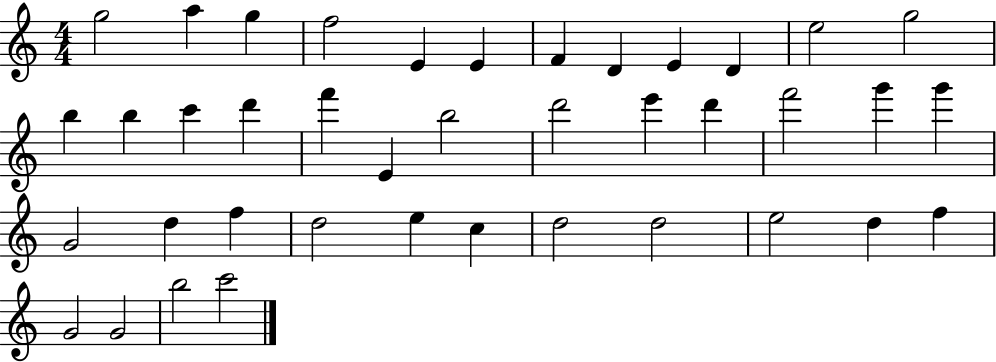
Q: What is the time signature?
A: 4/4